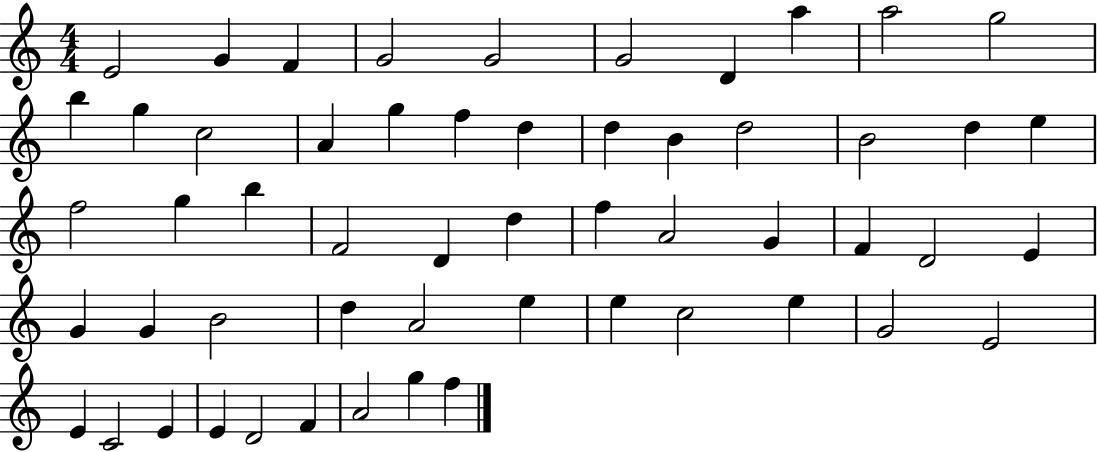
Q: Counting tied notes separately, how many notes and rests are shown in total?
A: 55